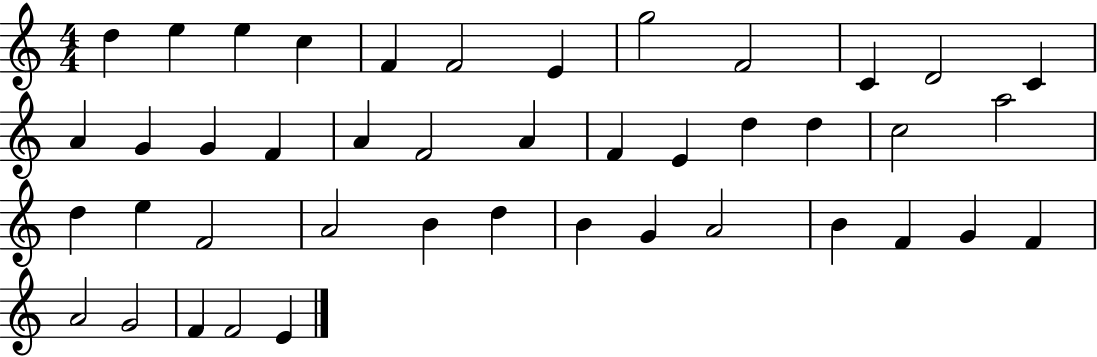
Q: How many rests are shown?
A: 0